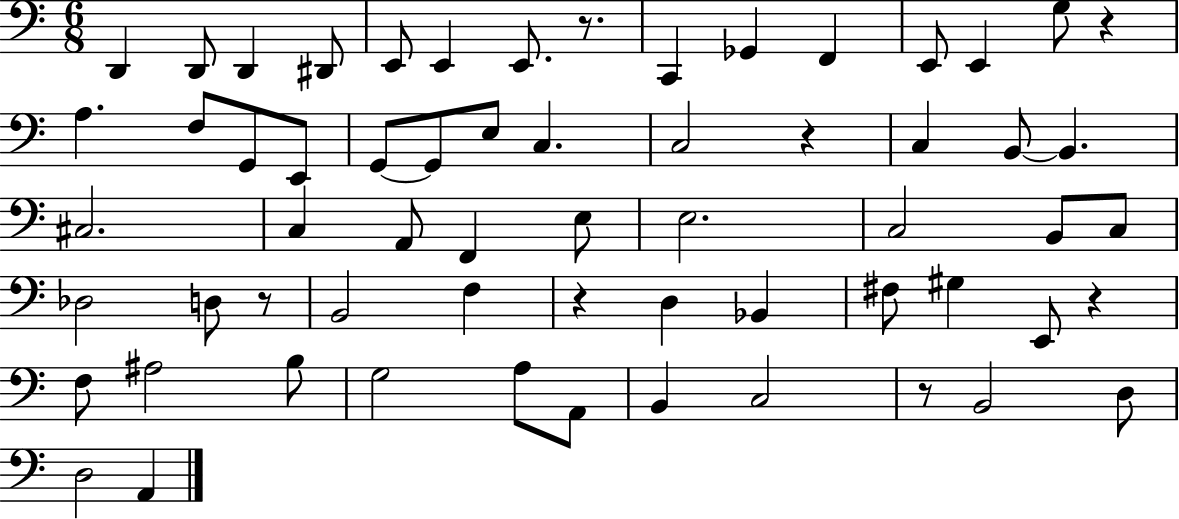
D2/q D2/e D2/q D#2/e E2/e E2/q E2/e. R/e. C2/q Gb2/q F2/q E2/e E2/q G3/e R/q A3/q. F3/e G2/e E2/e G2/e G2/e E3/e C3/q. C3/h R/q C3/q B2/e B2/q. C#3/h. C3/q A2/e F2/q E3/e E3/h. C3/h B2/e C3/e Db3/h D3/e R/e B2/h F3/q R/q D3/q Bb2/q F#3/e G#3/q E2/e R/q F3/e A#3/h B3/e G3/h A3/e A2/e B2/q C3/h R/e B2/h D3/e D3/h A2/q